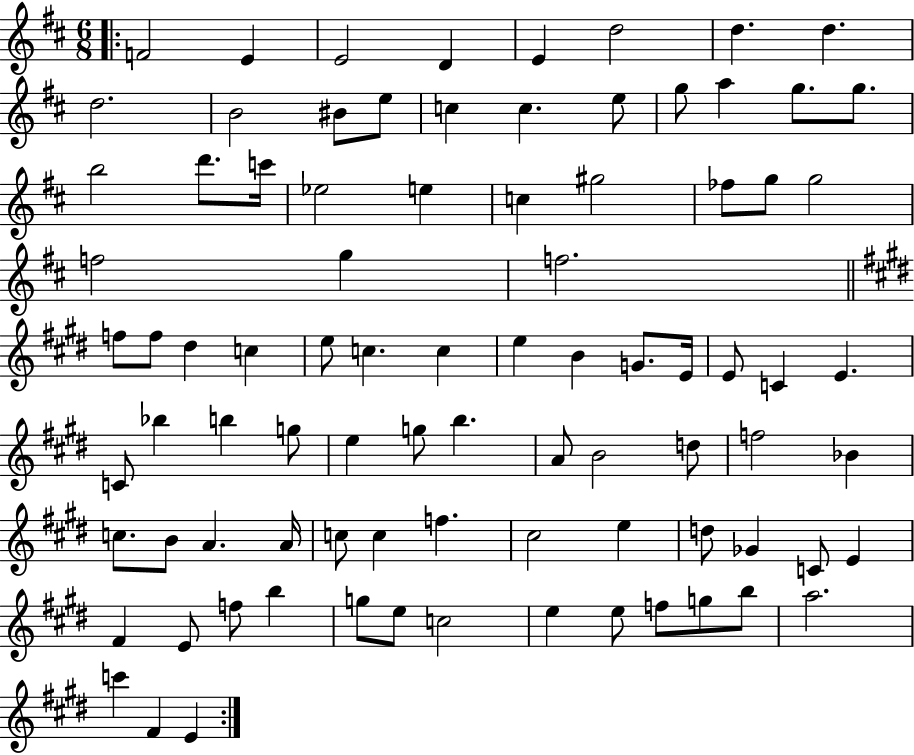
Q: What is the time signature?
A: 6/8